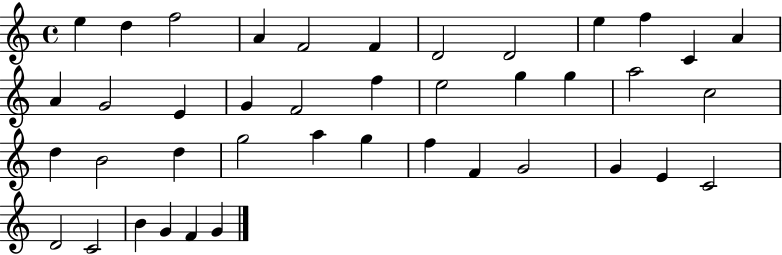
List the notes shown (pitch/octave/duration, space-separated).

E5/q D5/q F5/h A4/q F4/h F4/q D4/h D4/h E5/q F5/q C4/q A4/q A4/q G4/h E4/q G4/q F4/h F5/q E5/h G5/q G5/q A5/h C5/h D5/q B4/h D5/q G5/h A5/q G5/q F5/q F4/q G4/h G4/q E4/q C4/h D4/h C4/h B4/q G4/q F4/q G4/q